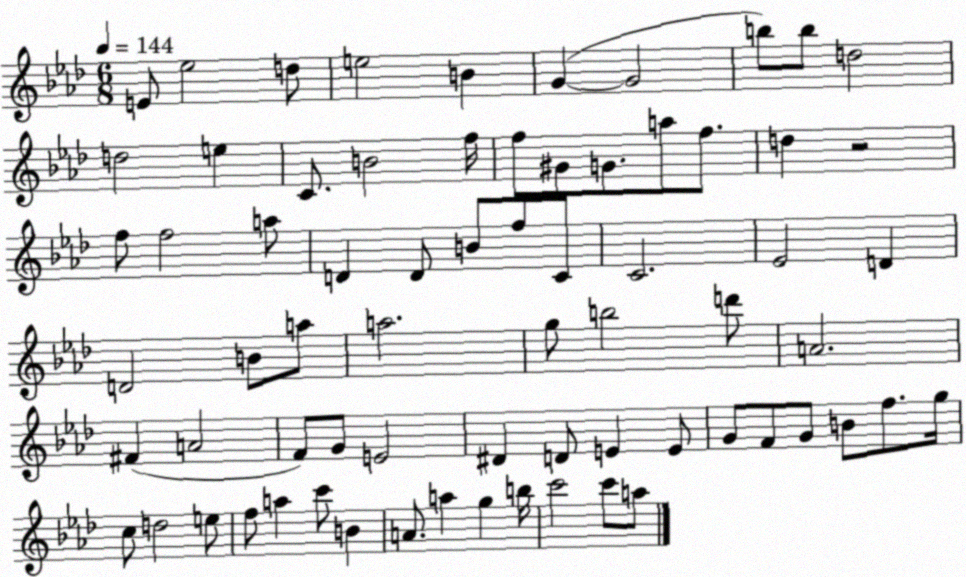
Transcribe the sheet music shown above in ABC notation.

X:1
T:
M:6/8
L:1/8
Q:1/4=144
K:Ab
=E _e4 =d | =e4 =B2 | (G2- G4 | =b) =b =d4 |
=d4 =e2 | C3/2 =B4 f/2 | f ^G =G3/2 =a f3/2 | =d2 z4 |
f f4 =a | =D2 =D =B f C | C6 | E4 =D2 |
=D4 =B =a | =a6 | g =b4 =d' | =A6 |
(^F2 =A4 | F) G =E4 | ^D2 =D =E2 =E | G F G =B f3/2 g/2 |
c =d4 =e | f =a2 c' =B2 | =A3/2 =a2 g2 =b/2 | c'4 c' =a |]